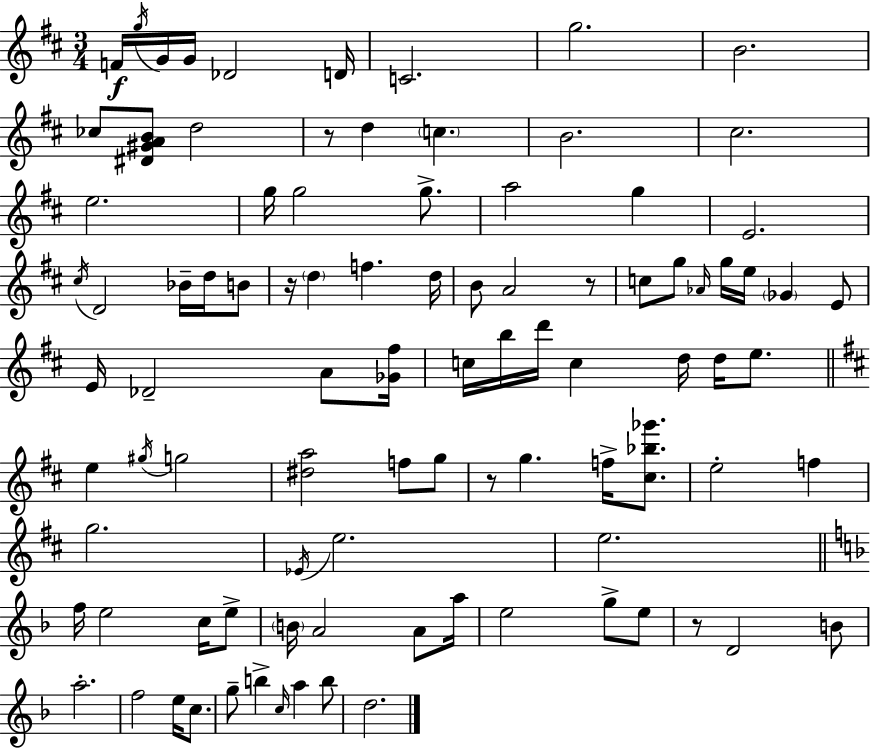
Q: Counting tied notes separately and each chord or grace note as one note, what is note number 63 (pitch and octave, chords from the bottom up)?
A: G5